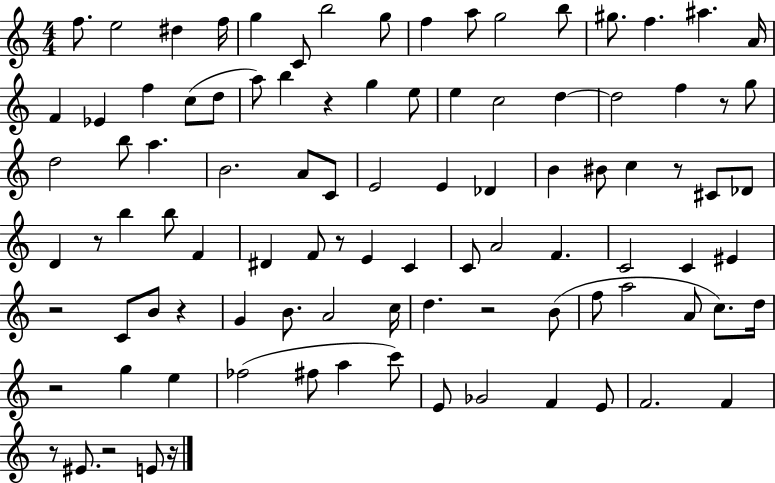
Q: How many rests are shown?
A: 12